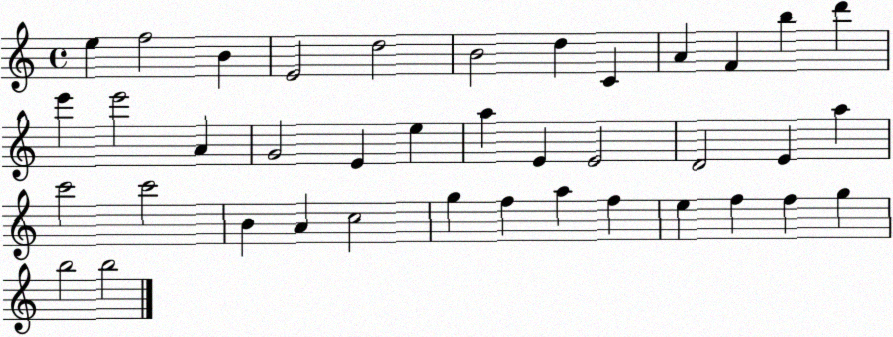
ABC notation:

X:1
T:
M:C
L:1/8
K:C
e2 f4 B2 | E4 d4 | B4 d2 C2 | A2 F2 b2 d'2 |
e'2 e'4 A2 | G4 E2 e2 | a2 E2 E4 | D4 E2 a2 |
c'4 c'4 | B2 A2 c4 | g2 f2 a2 f2 | e2 f2 f2 g2 |
b4 b4 |]